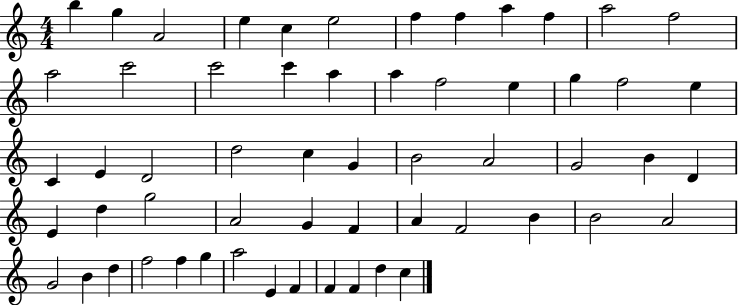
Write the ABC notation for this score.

X:1
T:
M:4/4
L:1/8
K:C
b2 g2 A4 | e2 c2 e4 | f2 f2 a2 f2 | a4 f4 |
a4 c'4 | c'4 c'2 a2 | a2 f4 e2 | g2 f4 e2 |
C2 E2 D4 | d4 c2 G2 | B4 A4 | G4 B2 D2 |
E2 d2 g4 | A4 G2 F2 | A2 F4 B2 | B4 A4 |
G4 B2 d2 | f4 f2 g2 | a4 E2 F2 | F2 F2 d2 c2 |]